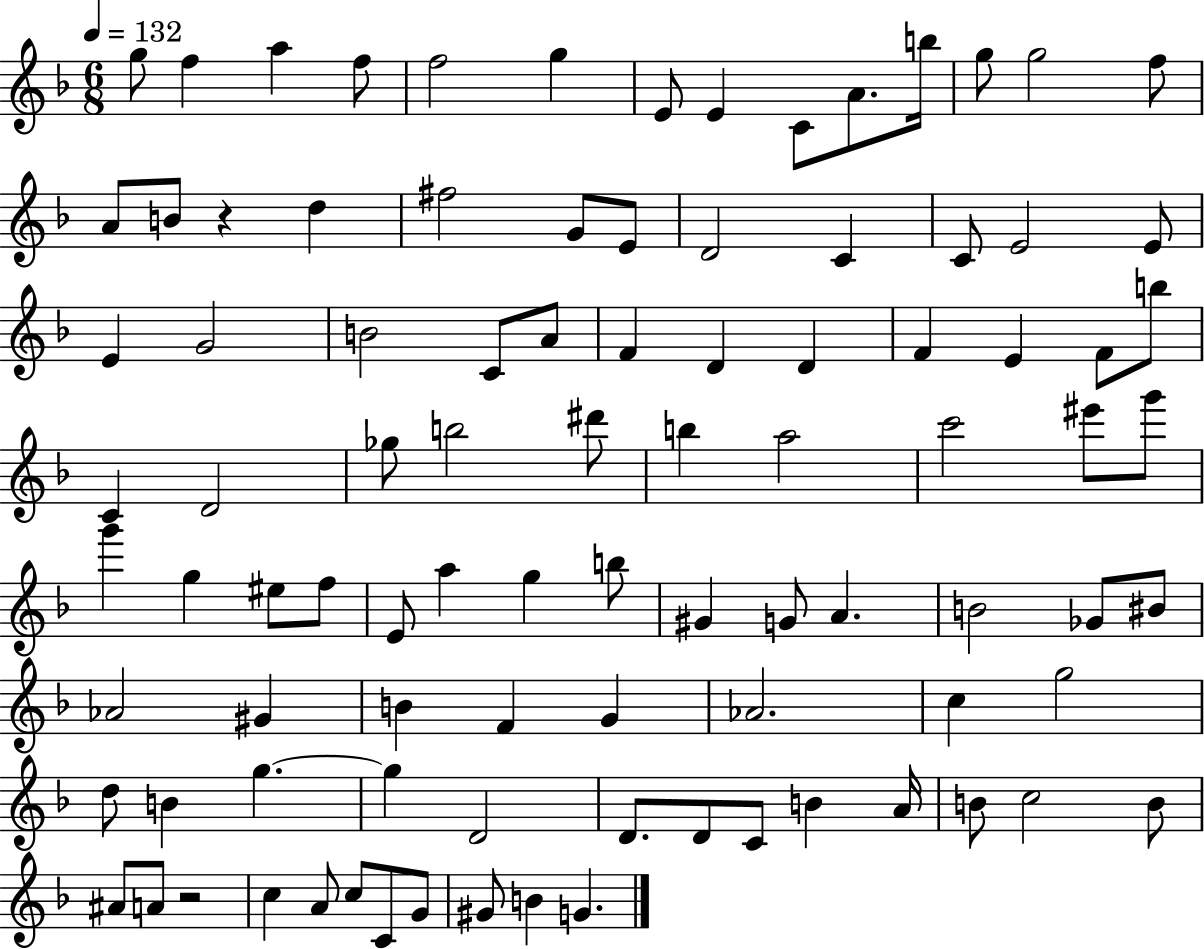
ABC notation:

X:1
T:
M:6/8
L:1/8
Q:1/4=132
K:F
g f2 a2 f | f4 g2 | E E2 C A3/2 =b/2 | g g4 f |
A =B z2 d2 | ^f4 G E | D4 C2 | C E4 E |
E2 G4 | =B4 C A | F2 D2 D2 | F2 E2 F =b |
C2 D4 | _g =b4 ^d' | =b2 a4 | c'4 ^e' g' |
g'2 g2 ^e f | E a2 g2 =b | ^G2 =G A3 | =B4 _G ^B |
_A4 ^G2 | =B2 F2 G2 | _A6 | c2 g4 |
d =B2 g3- | g2 D4 | D3/2 D C =B2 A/2 | =B c4 =B |
^A =A z4 | c2 A c C G | ^G =B2 =G3 |]